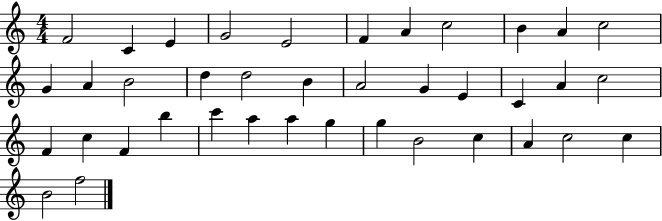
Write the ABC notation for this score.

X:1
T:
M:4/4
L:1/8
K:C
F4 C2 E2 | G4 E4 | F2 A2 c4 | B2 A2 c4 |
G2 A2 B4 | d2 d4 B2 | A4 G2 E2 | C2 A2 c4 |
F2 c2 F2 b2 | c'2 a2 a2 g2 | g2 B4 c2 | A2 c4 c2 |
B4 f4 |]